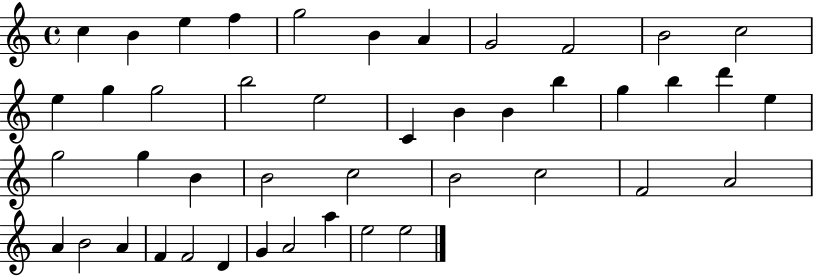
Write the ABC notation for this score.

X:1
T:
M:C
L:1/8
K:C
c2 B2 e2 f2 | g4 B2 A2 | G4 F4 | B4 c4 |
e2 g2 g4 | b4 e4 | C2 B2 B2 b2 | g2 b2 d'2 e2 |
g4 g2 B2 | B4 c4 | B4 c4 | F4 A4 |
A2 B4 A2 | F2 F4 D2 | G2 A4 a2 | e4 e4 |]